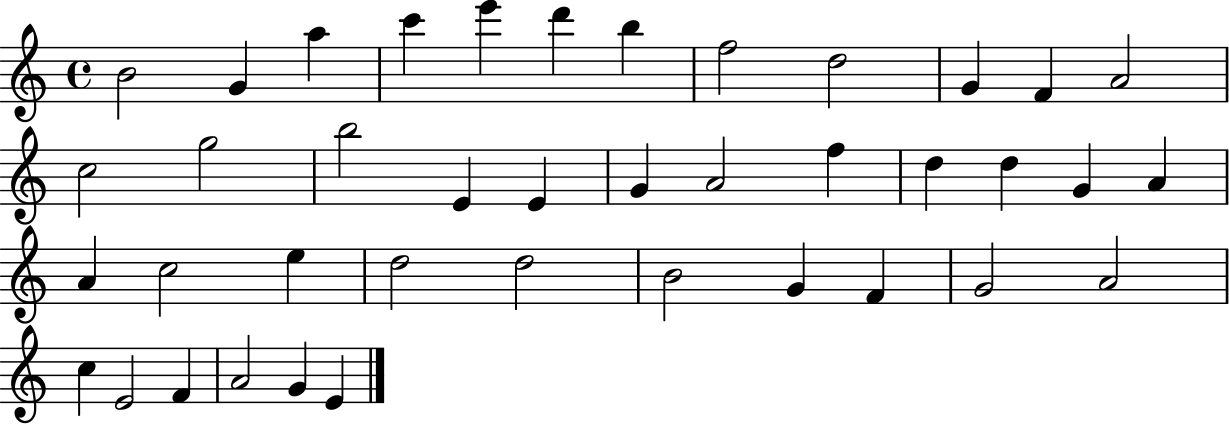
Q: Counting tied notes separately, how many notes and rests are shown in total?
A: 40